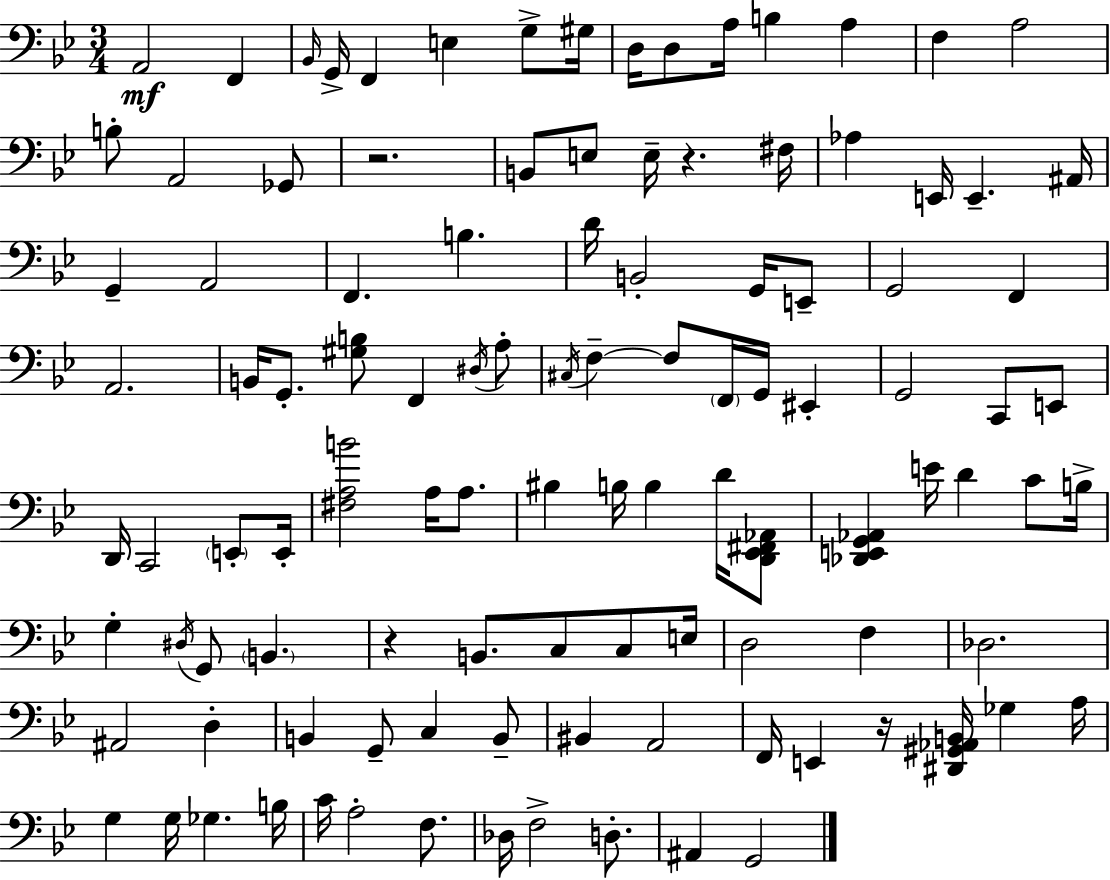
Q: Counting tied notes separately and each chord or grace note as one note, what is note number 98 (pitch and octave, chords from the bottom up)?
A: C4